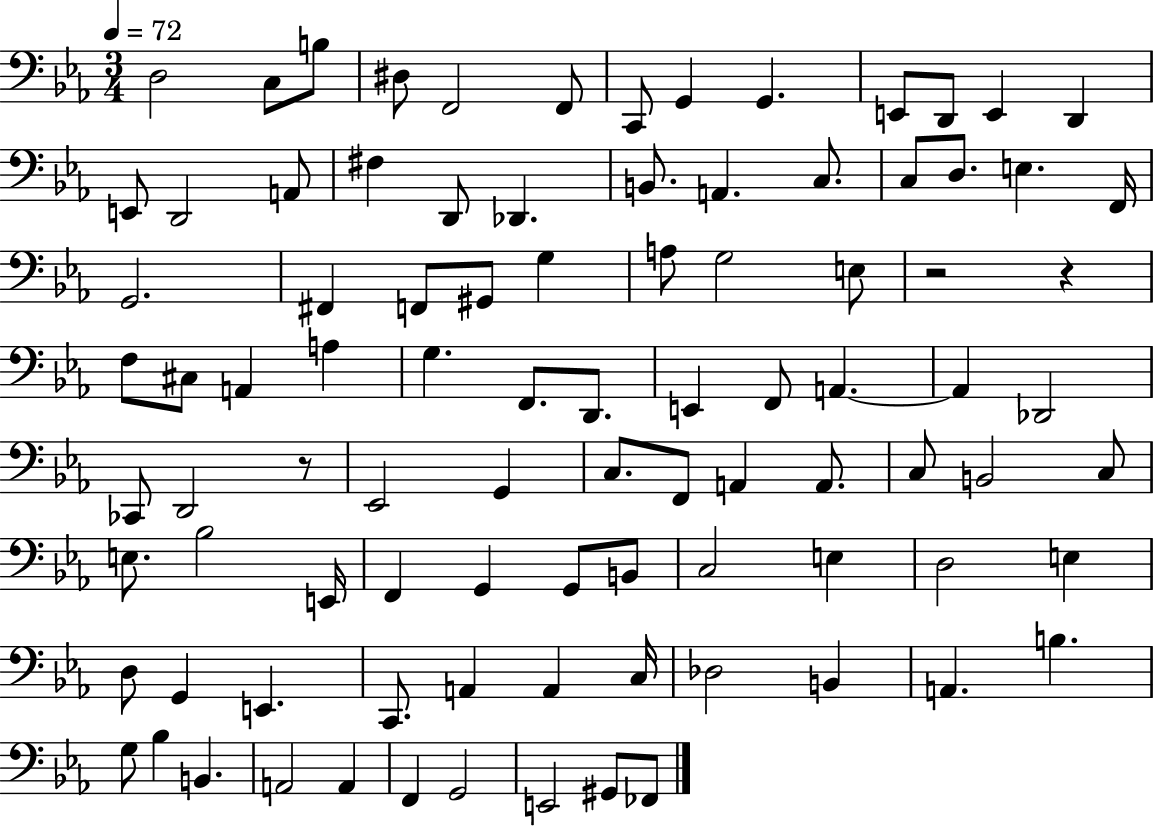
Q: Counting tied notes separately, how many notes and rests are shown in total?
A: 92